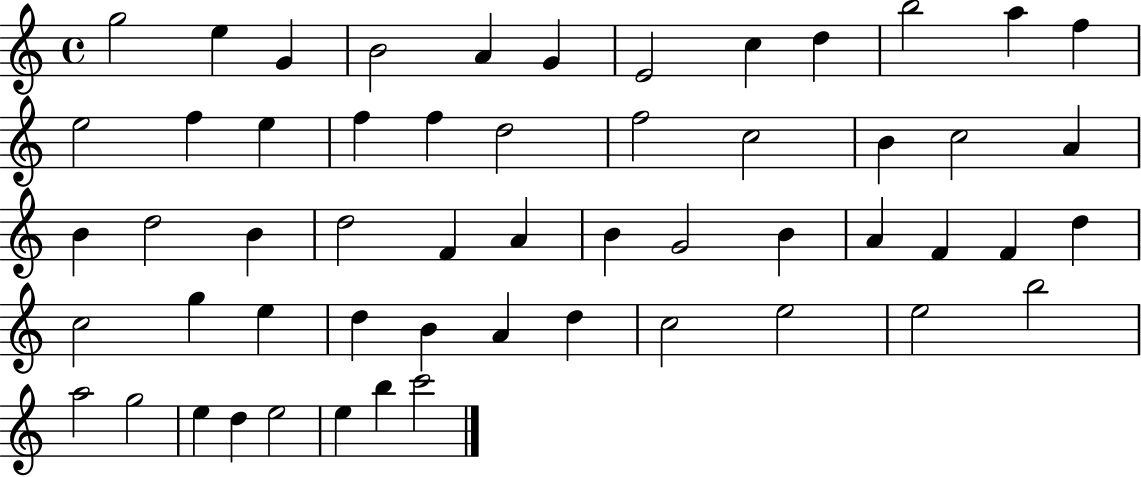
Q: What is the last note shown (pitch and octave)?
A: C6